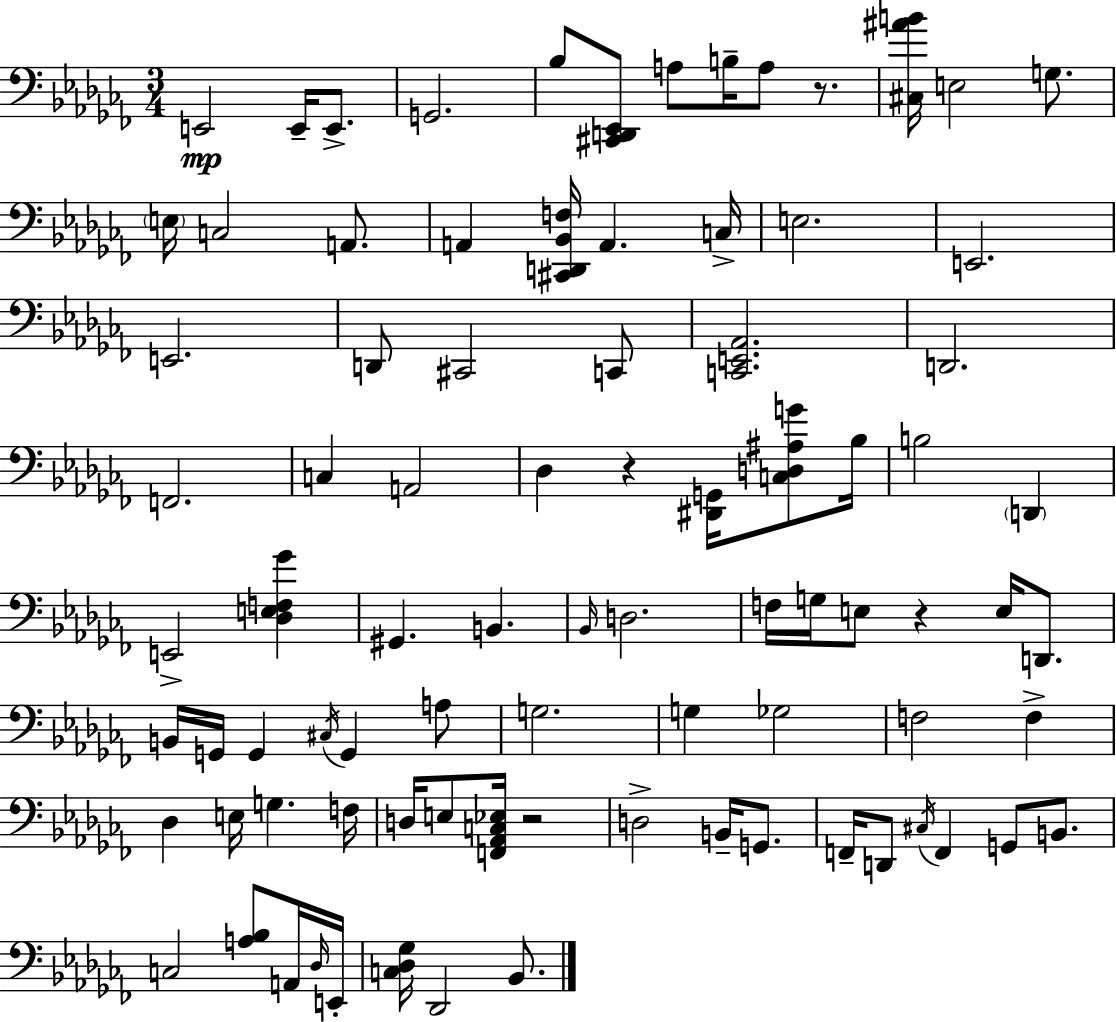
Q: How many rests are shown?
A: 4